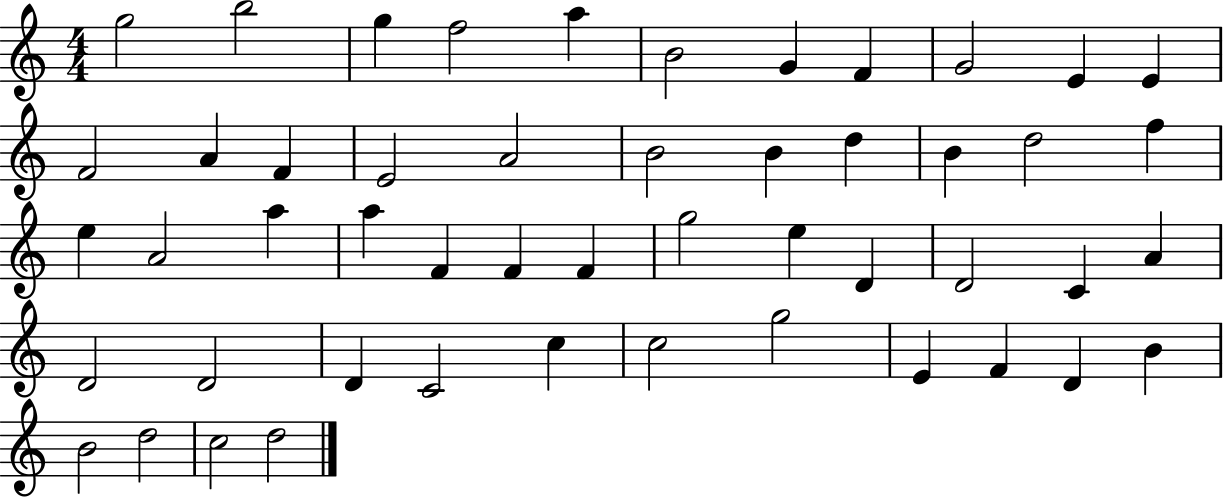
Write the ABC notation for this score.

X:1
T:
M:4/4
L:1/8
K:C
g4 b4 | g2 f4 a2 | B4 G2 F2 | G4 E2 E2 |
F4 A2 F2 | E4 A4 | B4 B2 d2 | B2 d4 f2 |
e2 A4 a2 | a2 F2 F2 F2 | g4 e2 D2 | D4 C2 A2 |
D4 D4 | D2 C4 c2 | c4 g4 | E2 F2 D2 B2 |
B4 d4 | c4 d4 |]